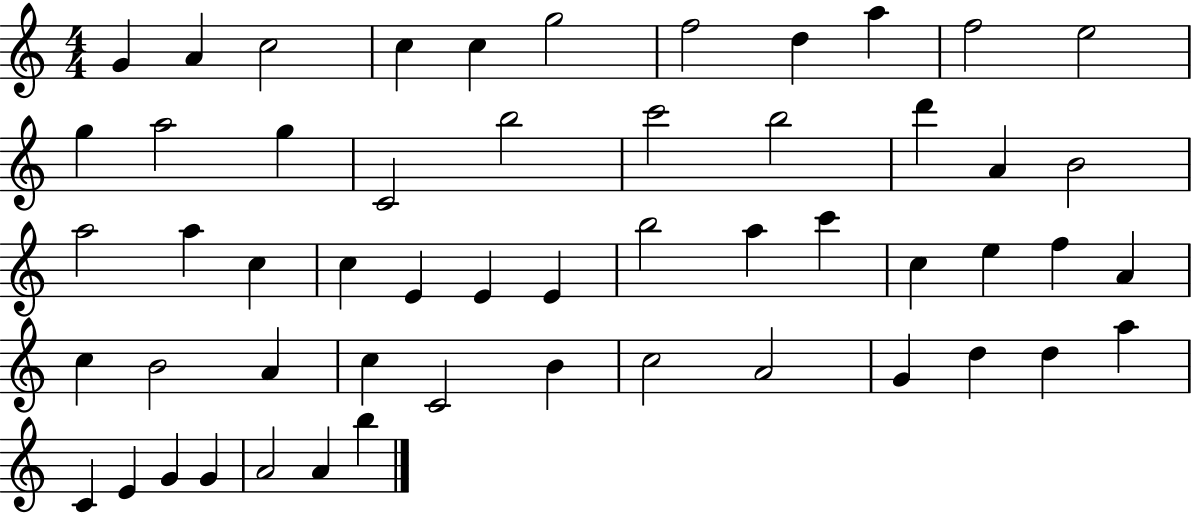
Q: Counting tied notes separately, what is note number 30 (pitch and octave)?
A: A5